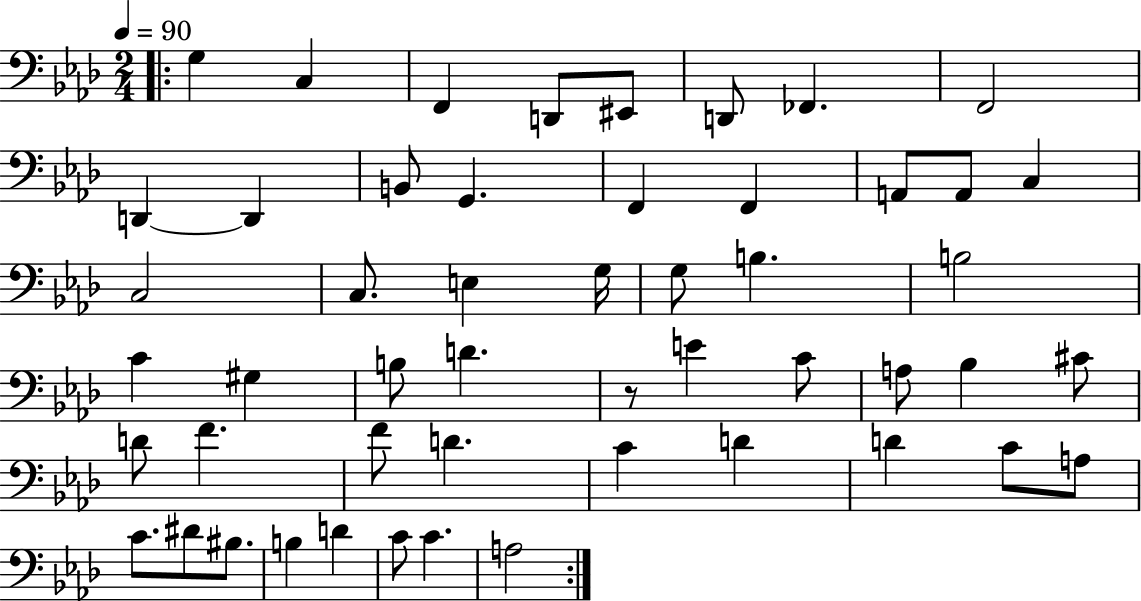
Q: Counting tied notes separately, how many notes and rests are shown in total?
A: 51